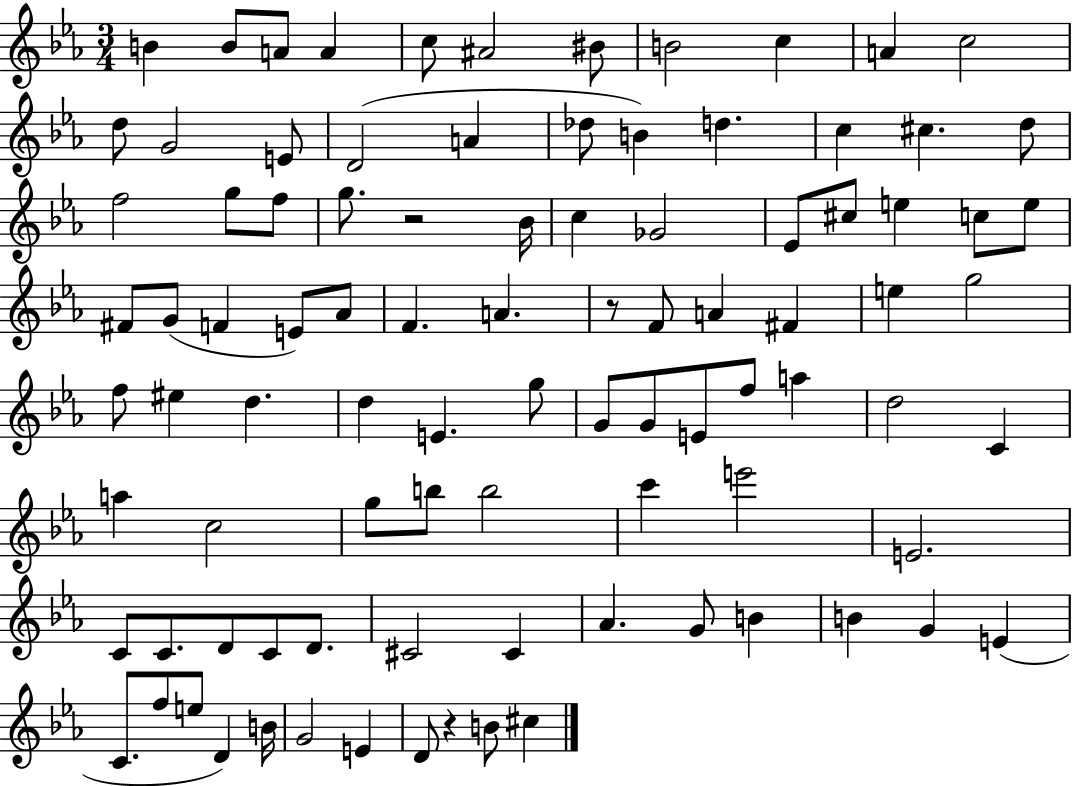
B4/q B4/e A4/e A4/q C5/e A#4/h B#4/e B4/h C5/q A4/q C5/h D5/e G4/h E4/e D4/h A4/q Db5/e B4/q D5/q. C5/q C#5/q. D5/e F5/h G5/e F5/e G5/e. R/h Bb4/s C5/q Gb4/h Eb4/e C#5/e E5/q C5/e E5/e F#4/e G4/e F4/q E4/e Ab4/e F4/q. A4/q. R/e F4/e A4/q F#4/q E5/q G5/h F5/e E#5/q D5/q. D5/q E4/q. G5/e G4/e G4/e E4/e F5/e A5/q D5/h C4/q A5/q C5/h G5/e B5/e B5/h C6/q E6/h E4/h. C4/e C4/e. D4/e C4/e D4/e. C#4/h C#4/q Ab4/q. G4/e B4/q B4/q G4/q E4/q C4/e. F5/e E5/e D4/q B4/s G4/h E4/q D4/e R/q B4/e C#5/q